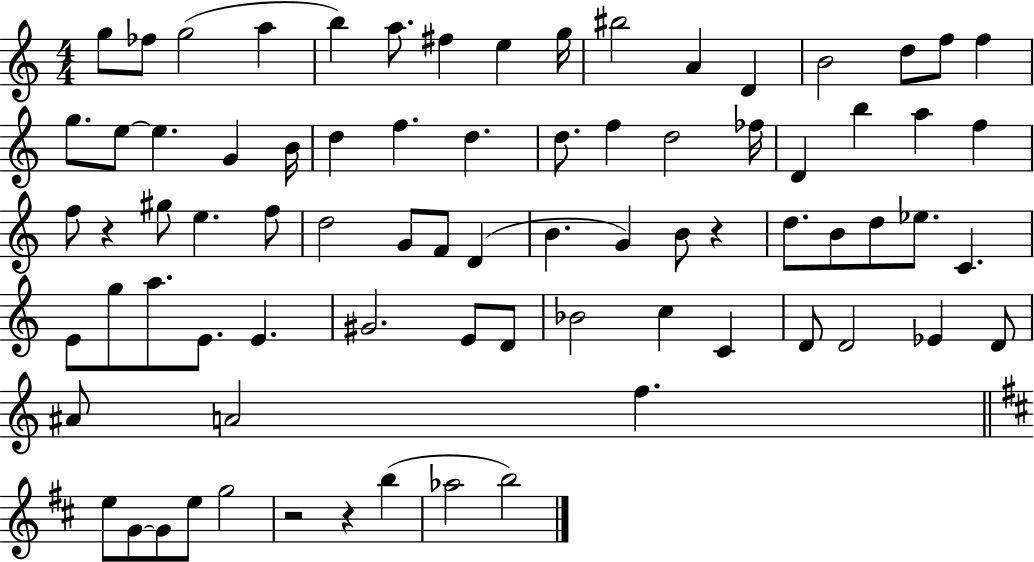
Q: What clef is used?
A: treble